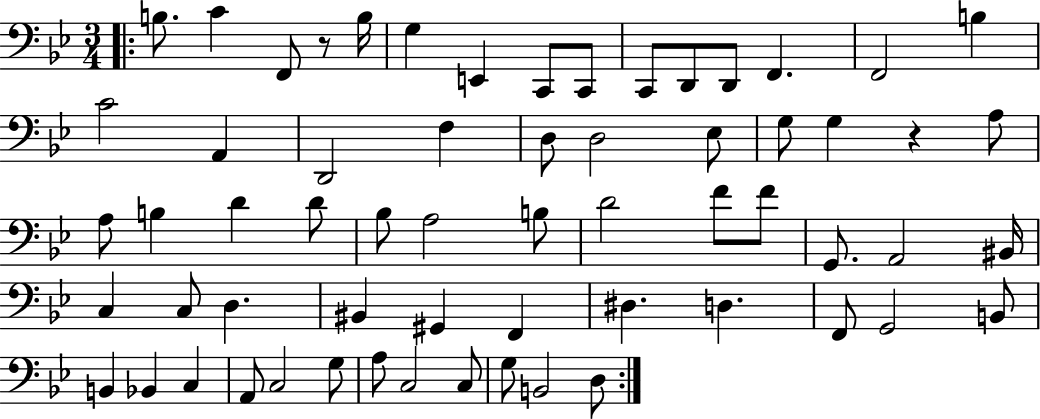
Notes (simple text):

B3/e. C4/q F2/e R/e B3/s G3/q E2/q C2/e C2/e C2/e D2/e D2/e F2/q. F2/h B3/q C4/h A2/q D2/h F3/q D3/e D3/h Eb3/e G3/e G3/q R/q A3/e A3/e B3/q D4/q D4/e Bb3/e A3/h B3/e D4/h F4/e F4/e G2/e. A2/h B#2/s C3/q C3/e D3/q. B#2/q G#2/q F2/q D#3/q. D3/q. F2/e G2/h B2/e B2/q Bb2/q C3/q A2/e C3/h G3/e A3/e C3/h C3/e G3/e B2/h D3/e